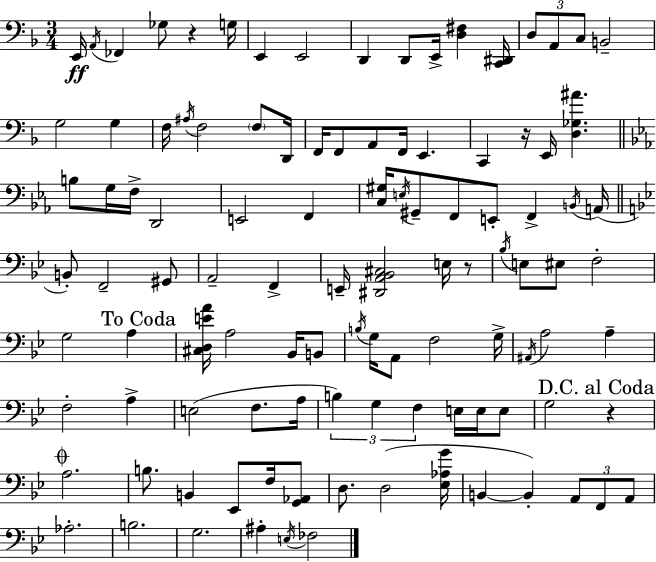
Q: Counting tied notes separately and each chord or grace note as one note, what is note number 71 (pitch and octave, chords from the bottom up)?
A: A3